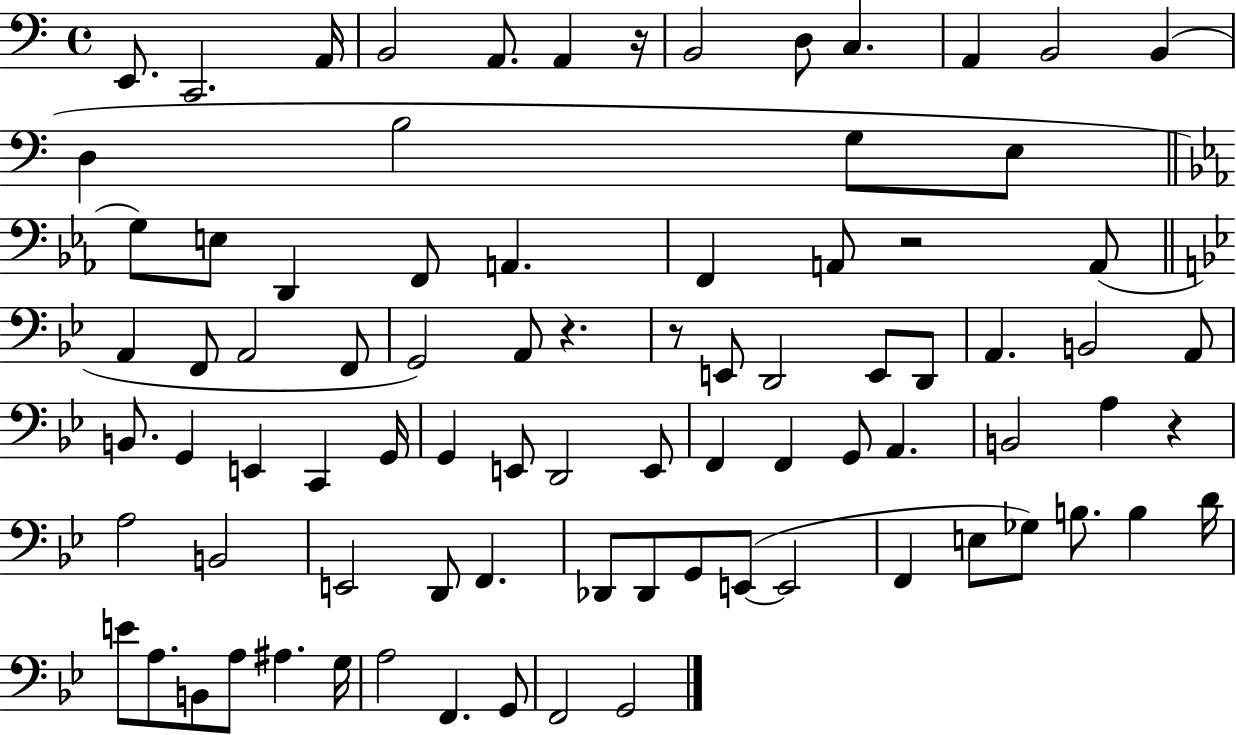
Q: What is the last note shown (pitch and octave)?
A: G2